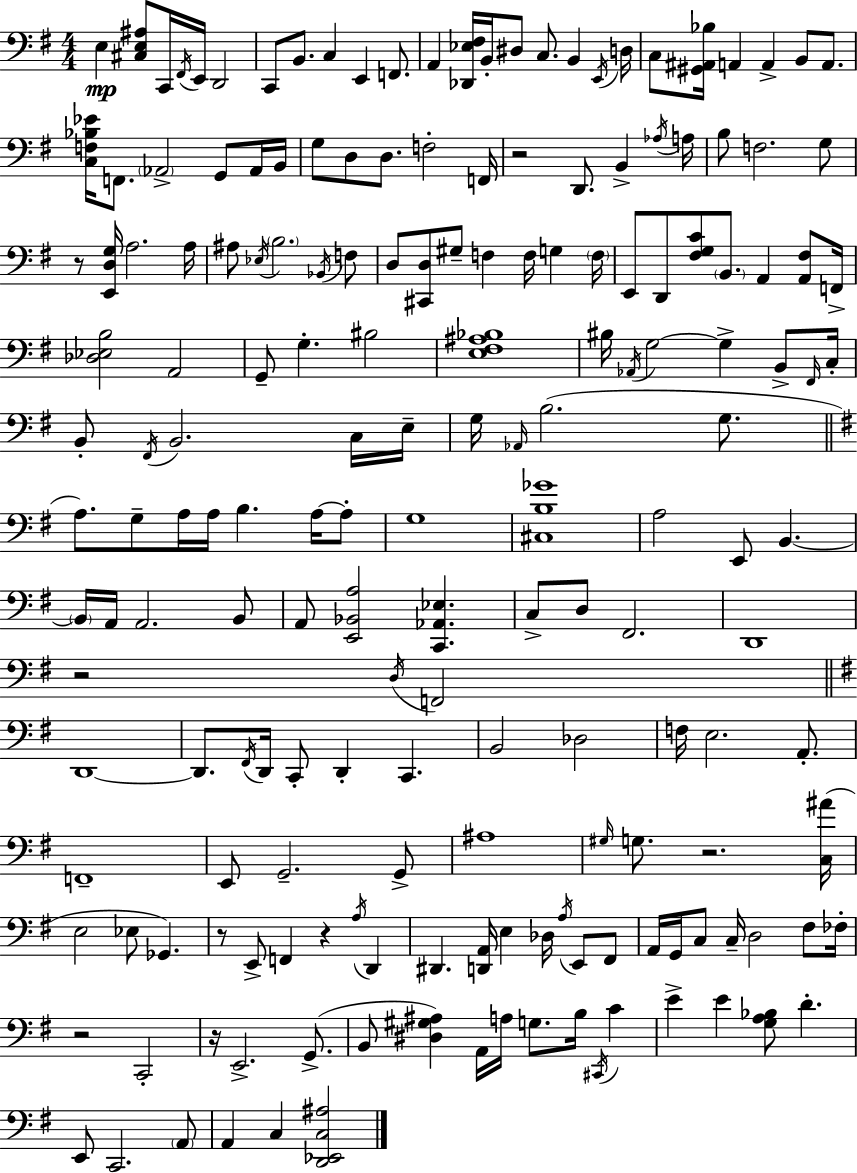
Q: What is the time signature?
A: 4/4